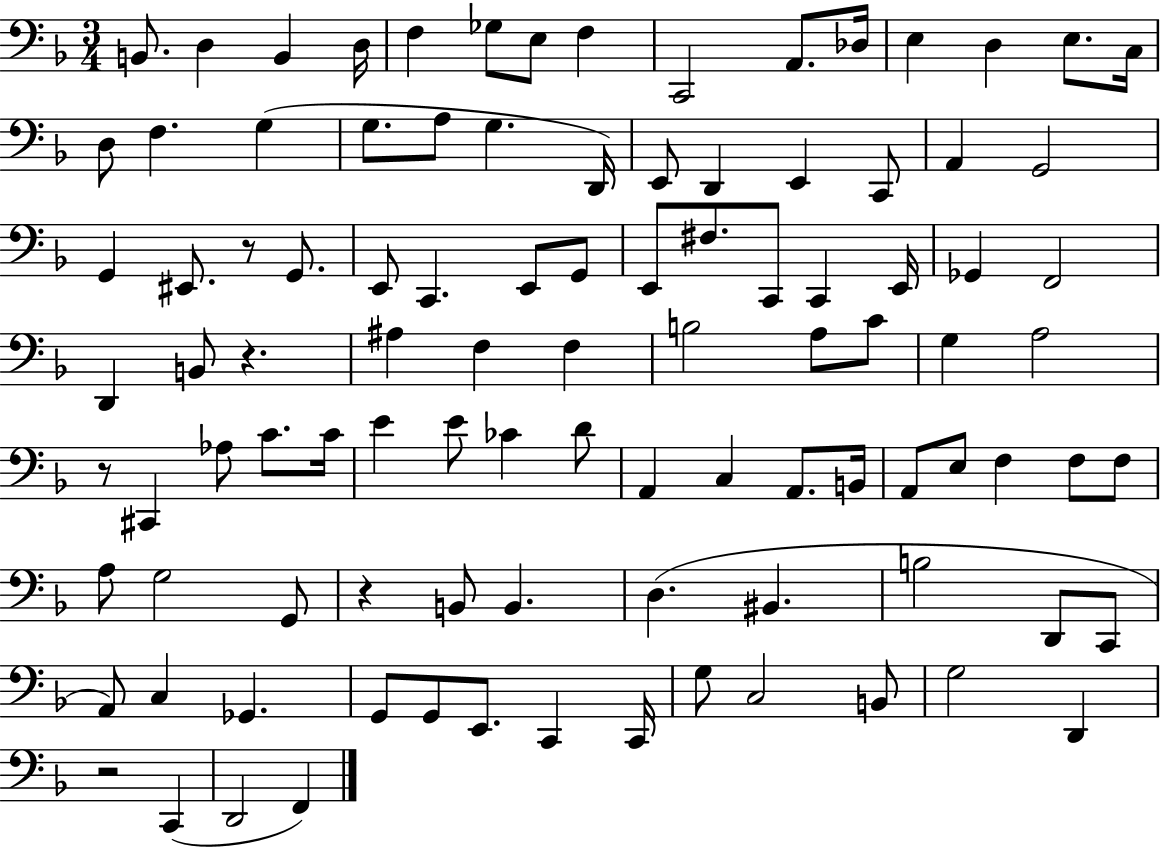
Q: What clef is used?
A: bass